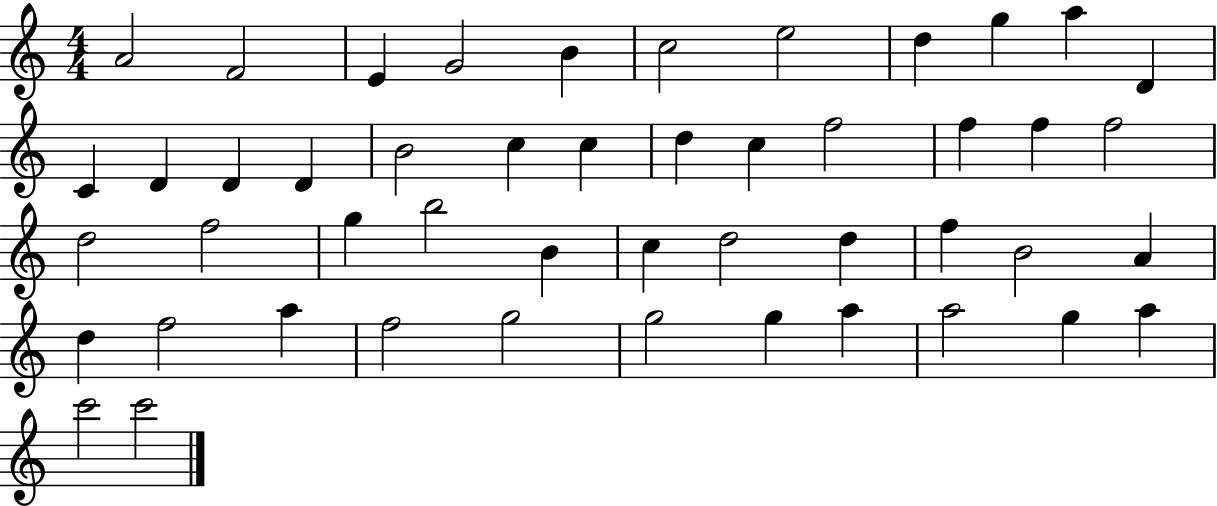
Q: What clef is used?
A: treble